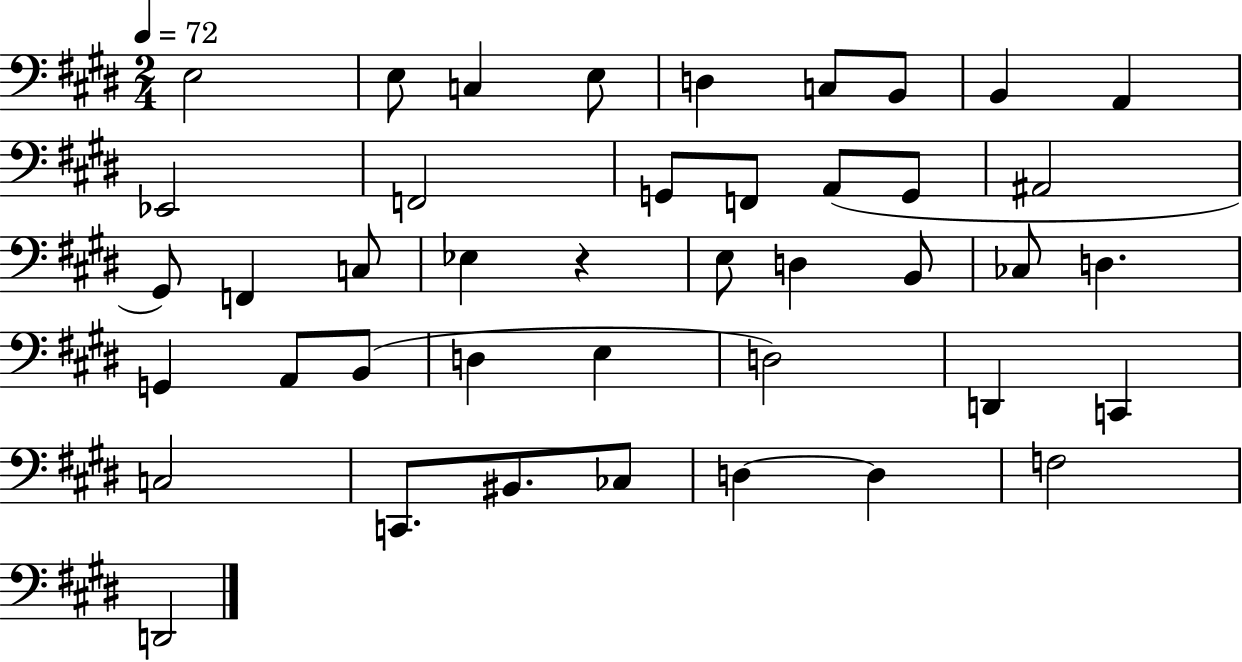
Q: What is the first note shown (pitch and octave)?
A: E3